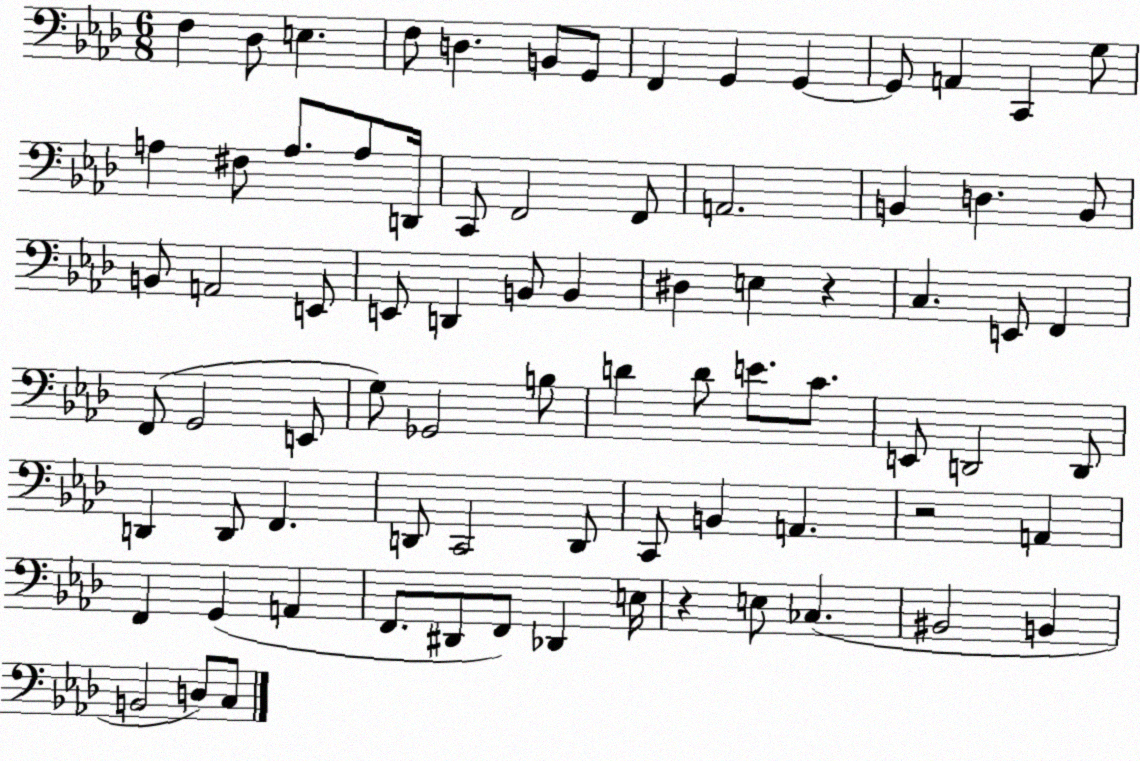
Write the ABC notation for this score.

X:1
T:
M:6/8
L:1/8
K:Ab clef=bass
F,2 D, =E,3 | F, =D,3 =B,, G,, | F,,2 G,,2 G,,2- | G,, =A,,2 C,,2 G, |
=A,2 ^F, =A,3/2 =A, =D,,/2 | C,, F,,4 F,, | =A,,6 | =B,,2 =D,3 =B,, |
=B,, =A,,4 =E,, | =E,, =D,,2 =B,, =B,,2 | ^D,2 =E,2 z2 | C,3 =E,, F,,2 |
(F,, G,,4 =E,, | G,) _G,,4 =B, | =D2 =D =E3/2 C3/2 | =E,, =D,,4 =D,, |
=D,,2 =D,, F,,3 | =D,, C,,4 =D,, | C,, =B,,2 =A,,3 | z4 =A,,2 |
F,,2 (G,,2 =A,,2 | F,,3/2 ^D,, F,,) _D,,2 =E,/2 | z2 =E, (_C,3 | ^B,,4 =B,,2 |
=B,,4 =D,) C, |]